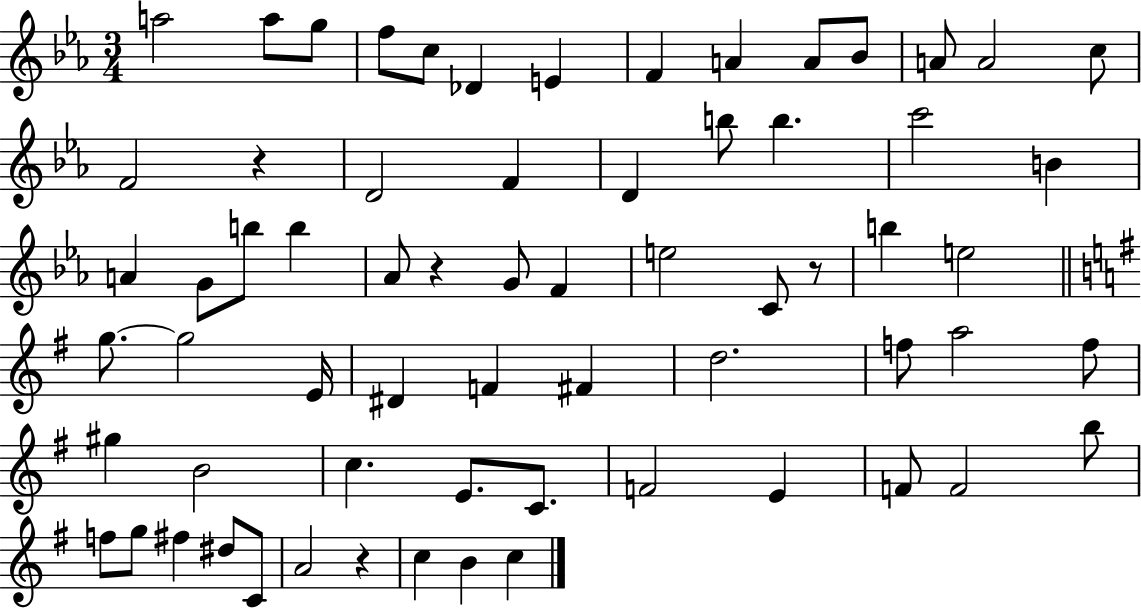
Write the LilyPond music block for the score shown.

{
  \clef treble
  \numericTimeSignature
  \time 3/4
  \key ees \major
  a''2 a''8 g''8 | f''8 c''8 des'4 e'4 | f'4 a'4 a'8 bes'8 | a'8 a'2 c''8 | \break f'2 r4 | d'2 f'4 | d'4 b''8 b''4. | c'''2 b'4 | \break a'4 g'8 b''8 b''4 | aes'8 r4 g'8 f'4 | e''2 c'8 r8 | b''4 e''2 | \break \bar "||" \break \key e \minor g''8.~ g''2 e'16 | dis'4 f'4 fis'4 | d''2. | f''8 a''2 f''8 | \break gis''4 b'2 | c''4. e'8. c'8. | f'2 e'4 | f'8 f'2 b''8 | \break f''8 g''8 fis''4 dis''8 c'8 | a'2 r4 | c''4 b'4 c''4 | \bar "|."
}